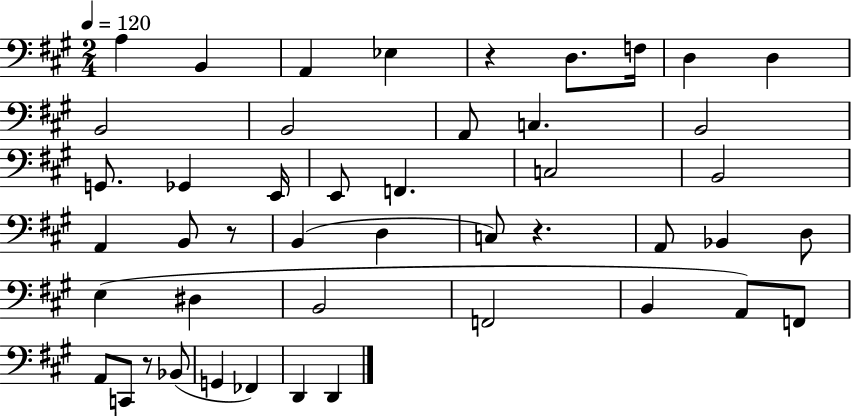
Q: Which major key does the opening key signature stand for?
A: A major